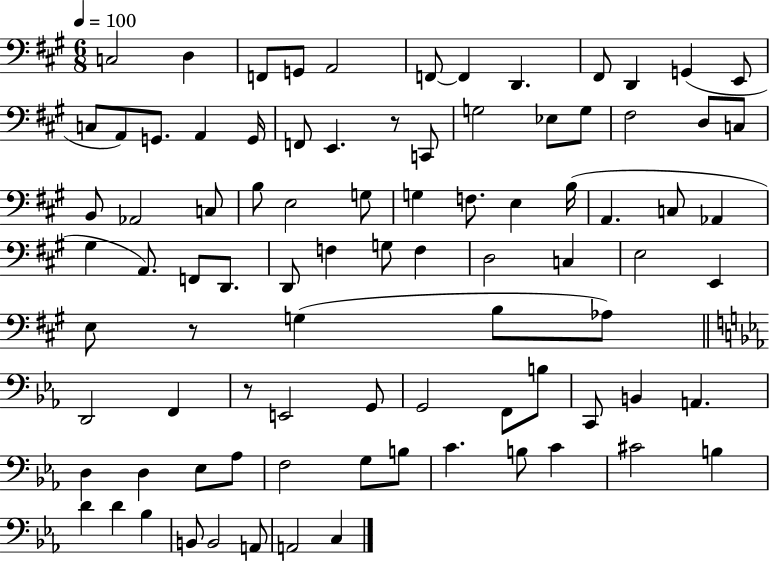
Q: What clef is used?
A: bass